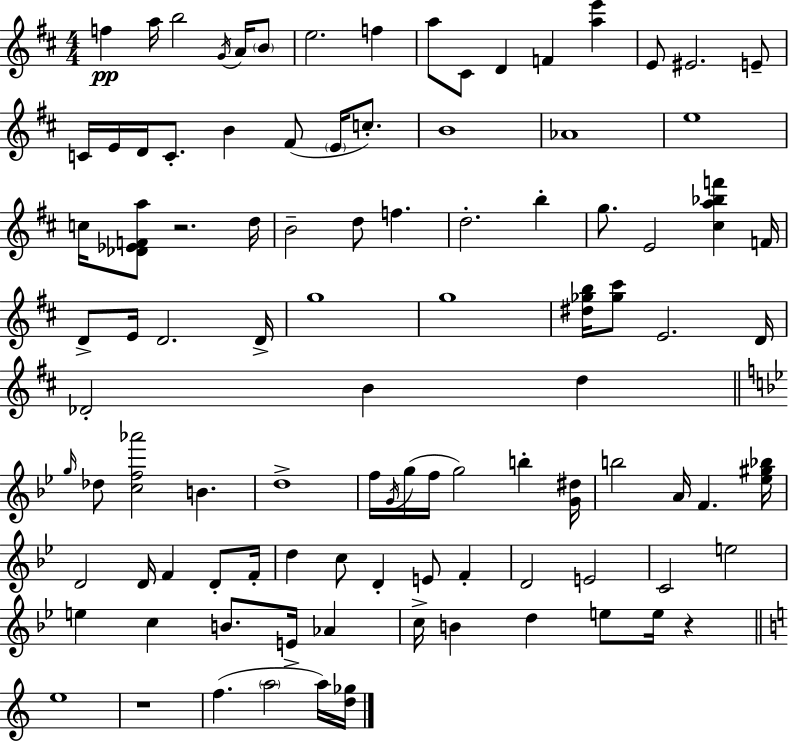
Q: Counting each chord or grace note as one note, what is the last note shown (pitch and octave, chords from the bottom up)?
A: [D5,Gb5]